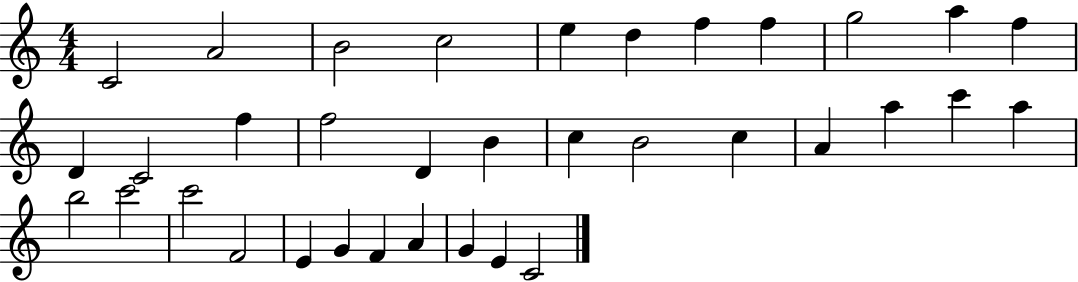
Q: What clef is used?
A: treble